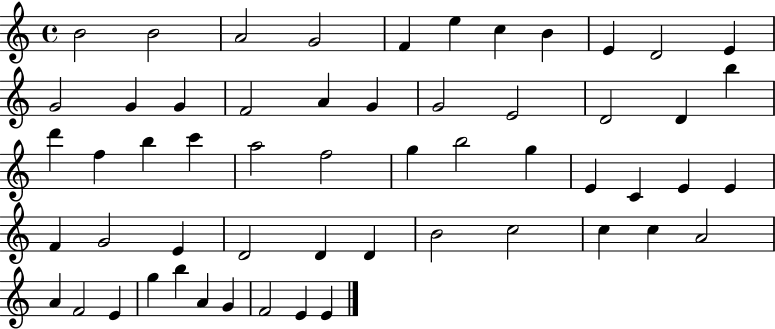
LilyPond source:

{
  \clef treble
  \time 4/4
  \defaultTimeSignature
  \key c \major
  b'2 b'2 | a'2 g'2 | f'4 e''4 c''4 b'4 | e'4 d'2 e'4 | \break g'2 g'4 g'4 | f'2 a'4 g'4 | g'2 e'2 | d'2 d'4 b''4 | \break d'''4 f''4 b''4 c'''4 | a''2 f''2 | g''4 b''2 g''4 | e'4 c'4 e'4 e'4 | \break f'4 g'2 e'4 | d'2 d'4 d'4 | b'2 c''2 | c''4 c''4 a'2 | \break a'4 f'2 e'4 | g''4 b''4 a'4 g'4 | f'2 e'4 e'4 | \bar "|."
}